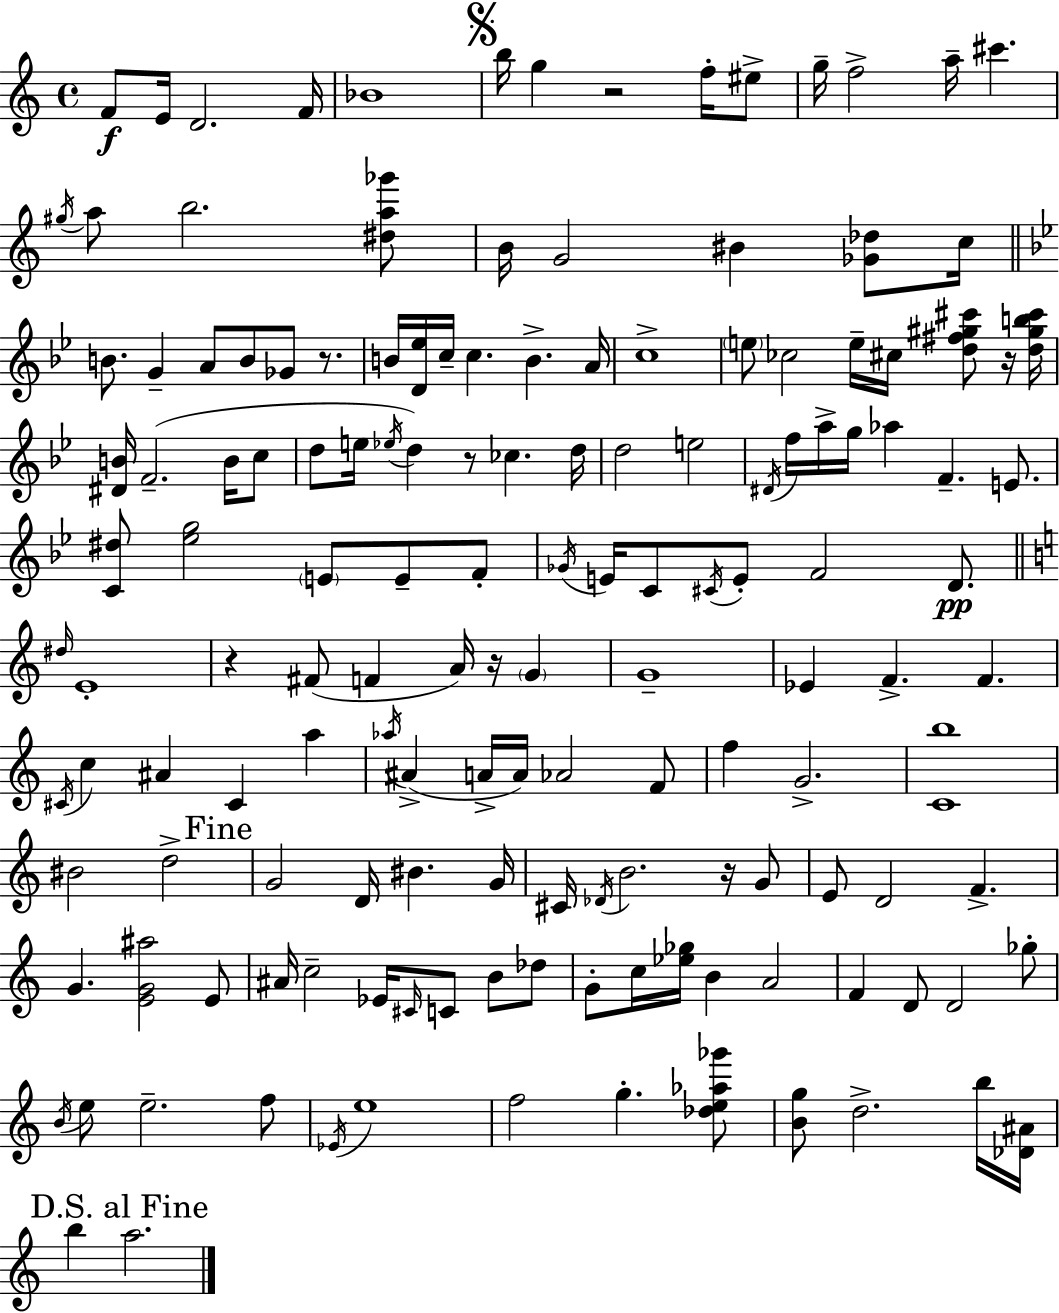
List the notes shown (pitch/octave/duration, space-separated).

F4/e E4/s D4/h. F4/s Bb4/w B5/s G5/q R/h F5/s E#5/e G5/s F5/h A5/s C#6/q. {G#5/s} A5/e B5/h. [D#5,A5,Gb6]/e B4/s G4/h B#4/q [Gb4,Db5]/e C5/s B4/e. G4/q A4/e B4/e Gb4/e R/e. B4/s [D4,Eb5]/s C5/s C5/q. B4/q. A4/s C5/w E5/e Cb5/h E5/s C#5/s [D5,F#5,G#5,C#6]/e R/s [D5,G#5,B5,C#6]/s [D#4,B4]/s F4/h. B4/s C5/e D5/e E5/s {Eb5/s} D5/q R/e Cb5/q. D5/s D5/h E5/h {D#4/s} F5/s A5/s G5/s Ab5/q F4/q. E4/e. [C4,D#5]/e [Eb5,G5]/h E4/e E4/e F4/e {Gb4/s} E4/s C4/e {C#4/s} E4/e F4/h D4/e. {D#5/s} E4/w R/q F#4/e F4/q A4/s R/s G4/q G4/w Eb4/q F4/q. F4/q. {C#4/s} C5/q A#4/q C#4/q A5/q {Ab5/s} A#4/q A4/s A4/s Ab4/h F4/e F5/q G4/h. [C4,B5]/w B#4/h D5/h G4/h D4/s B#4/q. G4/s C#4/s {Db4/s} B4/h. R/s G4/e E4/e D4/h F4/q. G4/q. [E4,G4,A#5]/h E4/e A#4/s C5/h Eb4/s {C#4/s} C4/e B4/e Db5/e G4/e C5/s [Eb5,Gb5]/s B4/q A4/h F4/q D4/e D4/h Gb5/e {B4/s} E5/e E5/h. F5/e {Eb4/s} E5/w F5/h G5/q. [Db5,E5,Ab5,Gb6]/e [B4,G5]/e D5/h. B5/s [Db4,A#4]/s B5/q A5/h.